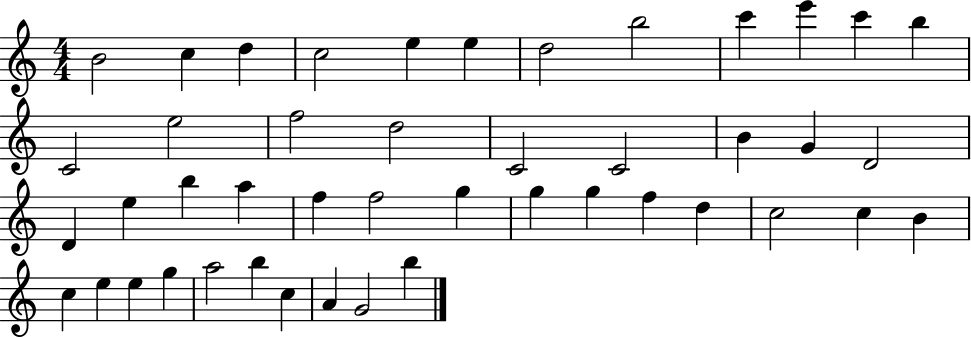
{
  \clef treble
  \numericTimeSignature
  \time 4/4
  \key c \major
  b'2 c''4 d''4 | c''2 e''4 e''4 | d''2 b''2 | c'''4 e'''4 c'''4 b''4 | \break c'2 e''2 | f''2 d''2 | c'2 c'2 | b'4 g'4 d'2 | \break d'4 e''4 b''4 a''4 | f''4 f''2 g''4 | g''4 g''4 f''4 d''4 | c''2 c''4 b'4 | \break c''4 e''4 e''4 g''4 | a''2 b''4 c''4 | a'4 g'2 b''4 | \bar "|."
}